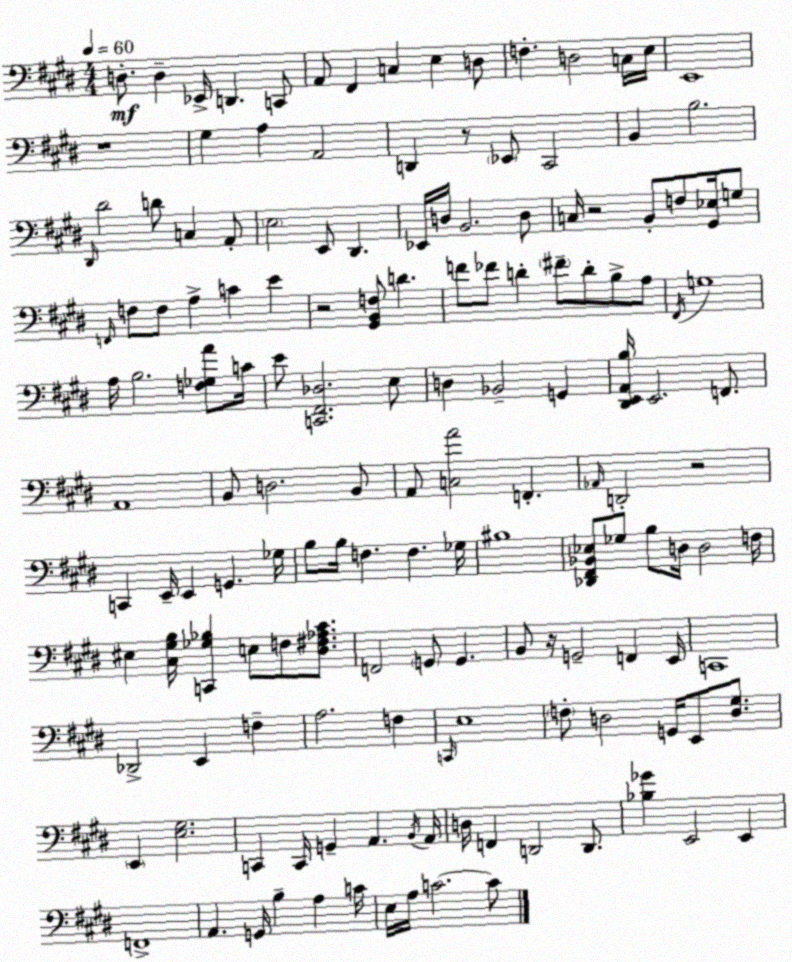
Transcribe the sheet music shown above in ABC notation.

X:1
T:
M:4/4
L:1/8
Q:1/4=60
K:E clef=bass
!mf!.=D,3/2 !tenuto!=D,2 !accent!_E,,/2 =D,,3 =C,, | A,, F,,2 =C,2 E,2 =D, | .=F,3 =D,4 =C,/2 E,/2 | E,,8 |
z8 | G,2 A,2 A,,4 | =D,,2 z _E,, C,,4 | B,,2 B,6 |
{D,,/2} D4 =D =C,2 .A,, | E,4 E,, D,,3 | _E,,/2 =D,/2 B,,6 =D, | =C,/2 z4 .B,, =F, [G,,_E,]/2 =G, |
{=F,,/2} =F, =F, !accent!A,2 =C2 E2 | z4 [G,,B,,=F,] =D3 | =F _F .=D2 !tenuto!^F .=D !accent!B, A, | {/F,,/2} =G,8 |
A,/2 B,6 [=F,_G,A] =C/2 | E [=C,,F,,_D,]6 E, | =D,2 !tenuto!_B,,4 =G,,2 | [D,,E,,A,,B,]/2 E,,6 =F,,3/2 |
A,,8 | B,, =D,6 B,, | A,, [=C,A]4 .=F,,3 | {_A,,/2} .=D,,4 z4 |
=C,,2 !tenuto!E,,/2 E,,2 =G,,3 _G,/2 | B, B,/2 =F,3 =F,3 _G,/2 | ^B,8 | [_D,,F,,_B,,_E,] _G, =B, =D,/2 =D,4 =F,/2 |
^E,2 [C,G,B,]/2 [=C,,_G,_B,]2 =E, =F, [D,^F,_A,^C]3/2 | =F,,4 =G,, =G,,3 | B,, z/2 !tenuto!=G,,4 =F,,2 E,,/2 | =C,,8 |
!accent!_D,,4 E,,2 !tenuto!=F,2 | A,6 =F,2 | {=C,,/2} E,8 | .=F, =D,4 =G,,/2 E,, [=D,^G,]3/2 |
E,,2 [E,G,]6 | =C,,2 =C,,/2 !tenuto!=G,,2 A,,3 {/B,,/2} A,,/2 | =D,/2 =F,,2 =D,,4 =D,,3/2 | [_B,_G]2 E,,4 E,,2 |
!accent!=F,,8 | A,,3 =G,,/2 !tenuto!B,2 A,2 =C/2 | E,/2 A,/2 =C6- =C |]